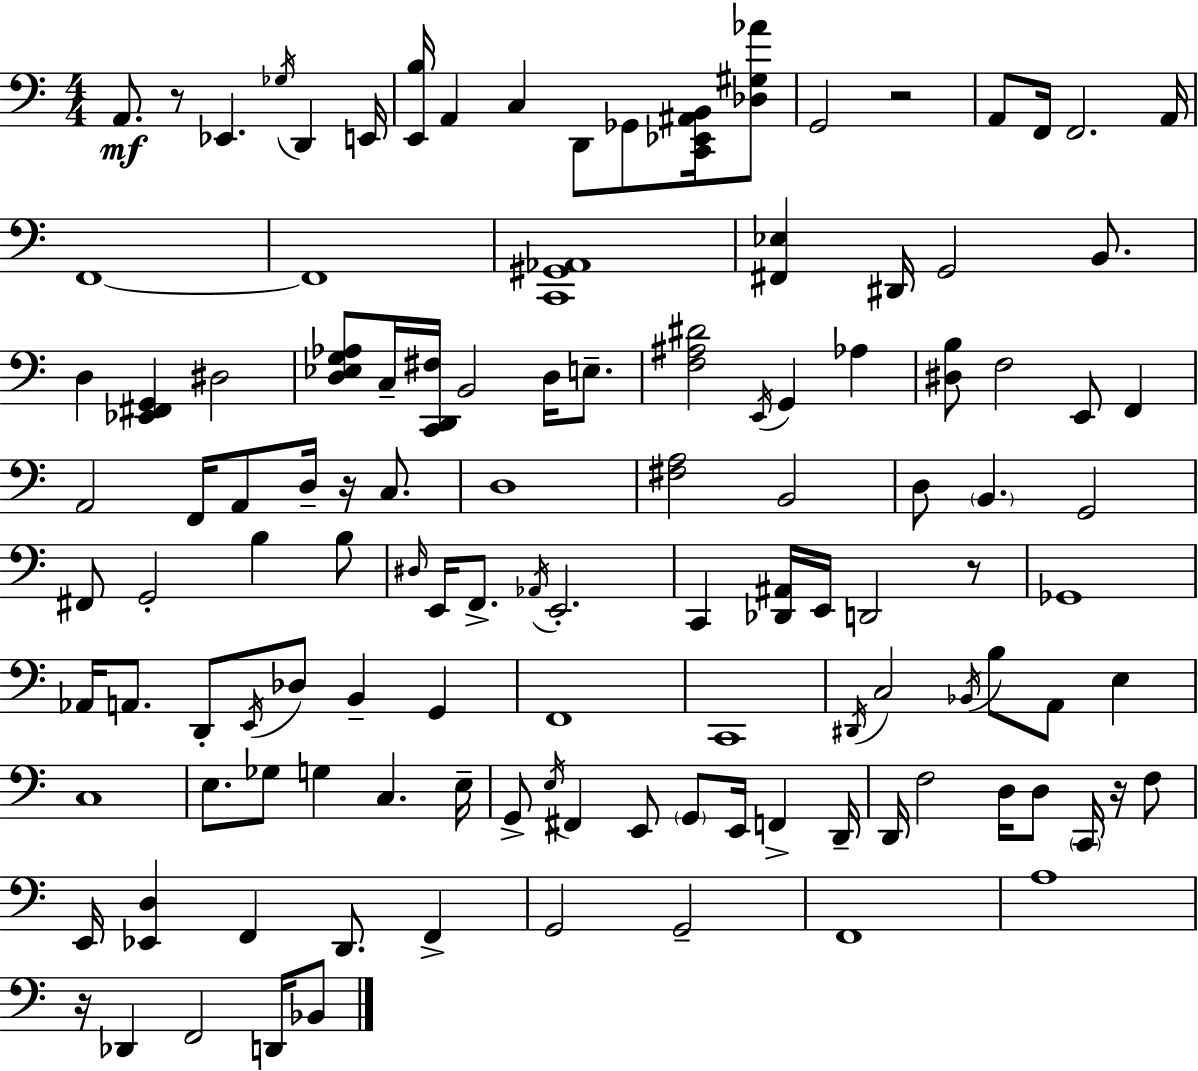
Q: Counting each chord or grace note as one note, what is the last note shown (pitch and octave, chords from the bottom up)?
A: Bb2